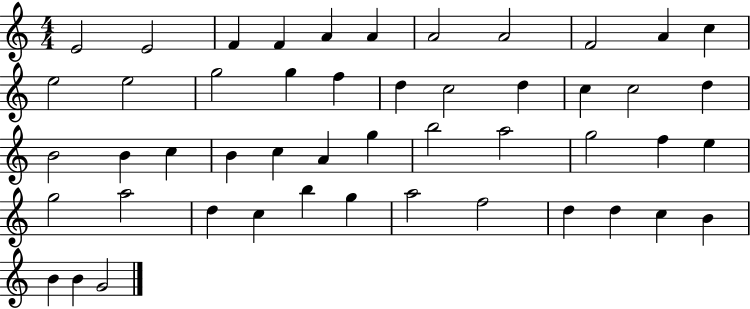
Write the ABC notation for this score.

X:1
T:
M:4/4
L:1/8
K:C
E4 E4 | F2 F2 A2 A2 | A4 A4 | F4 A2 c2 |
e4 e4 | g4 g2 f2 | d2 c4 d2 | c2 c4 d2 |
B4 B2 c2 | B2 c2 A2 g2 | b4 a4 | g4 f2 e2 |
g4 a4 | d2 c2 b2 g2 | a4 f4 | d2 d2 c2 B2 |
B2 B2 G4 |]